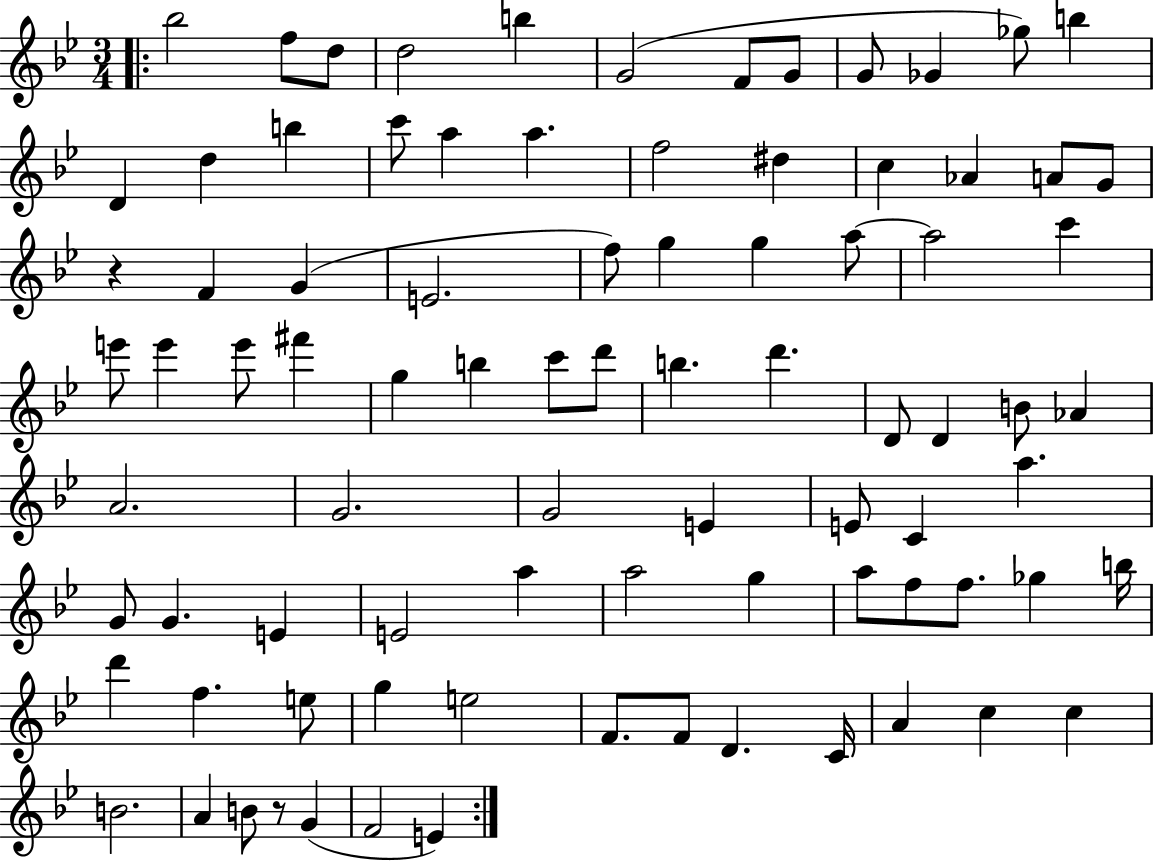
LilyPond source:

{
  \clef treble
  \numericTimeSignature
  \time 3/4
  \key bes \major
  \repeat volta 2 { \bar ".|:" bes''2 f''8 d''8 | d''2 b''4 | g'2( f'8 g'8 | g'8 ges'4 ges''8) b''4 | \break d'4 d''4 b''4 | c'''8 a''4 a''4. | f''2 dis''4 | c''4 aes'4 a'8 g'8 | \break r4 f'4 g'4( | e'2. | f''8) g''4 g''4 a''8~ | a''2 c'''4 | \break e'''8 e'''4 e'''8 fis'''4 | g''4 b''4 c'''8 d'''8 | b''4. d'''4. | d'8 d'4 b'8 aes'4 | \break a'2. | g'2. | g'2 e'4 | e'8 c'4 a''4. | \break g'8 g'4. e'4 | e'2 a''4 | a''2 g''4 | a''8 f''8 f''8. ges''4 b''16 | \break d'''4 f''4. e''8 | g''4 e''2 | f'8. f'8 d'4. c'16 | a'4 c''4 c''4 | \break b'2. | a'4 b'8 r8 g'4( | f'2 e'4) | }
}